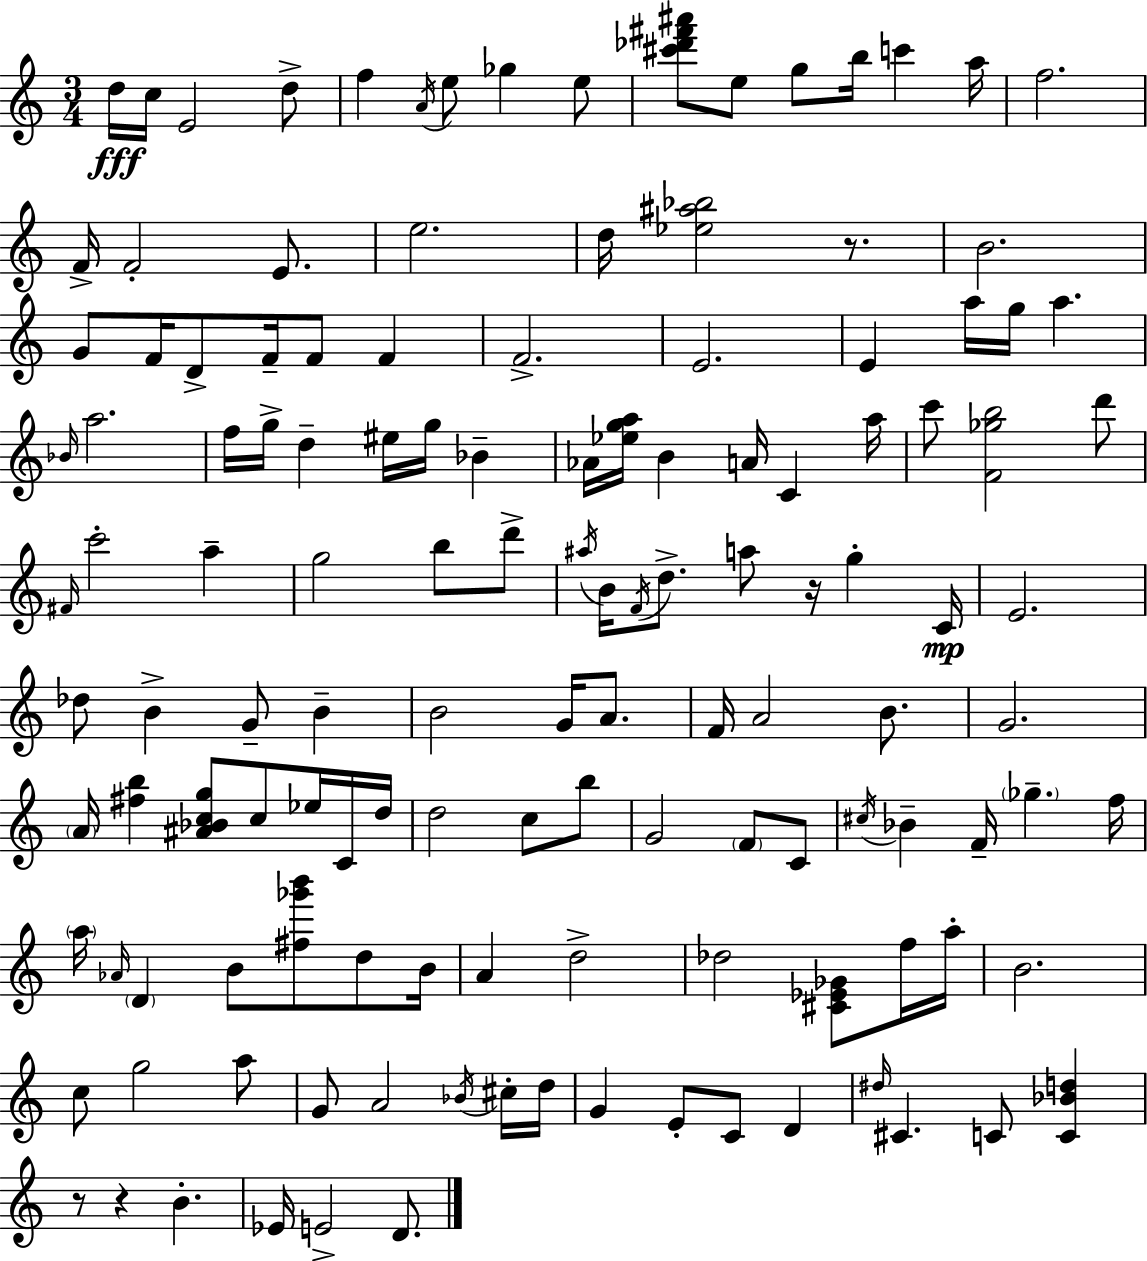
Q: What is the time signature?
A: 3/4